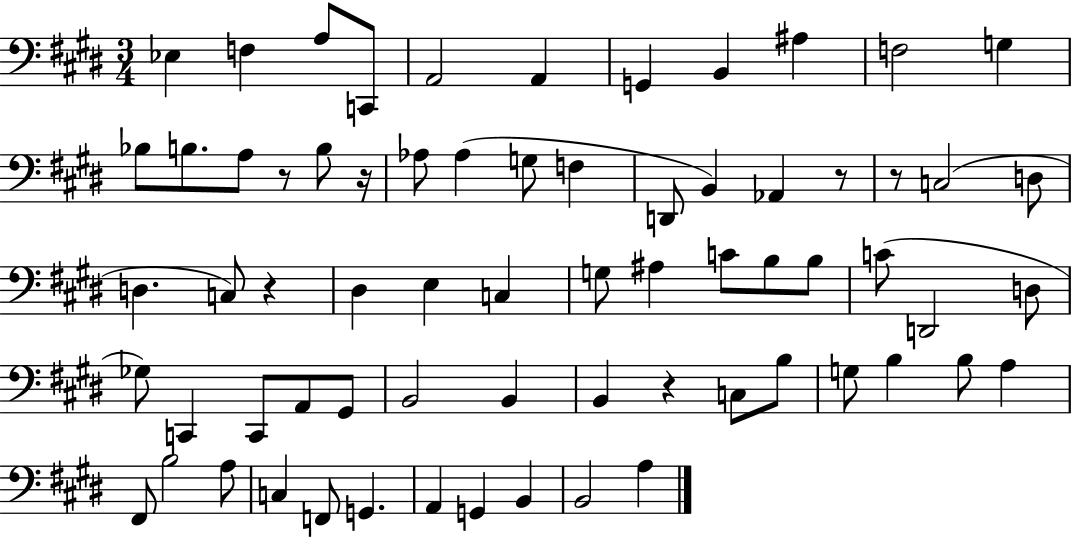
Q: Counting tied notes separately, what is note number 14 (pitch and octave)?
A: A3